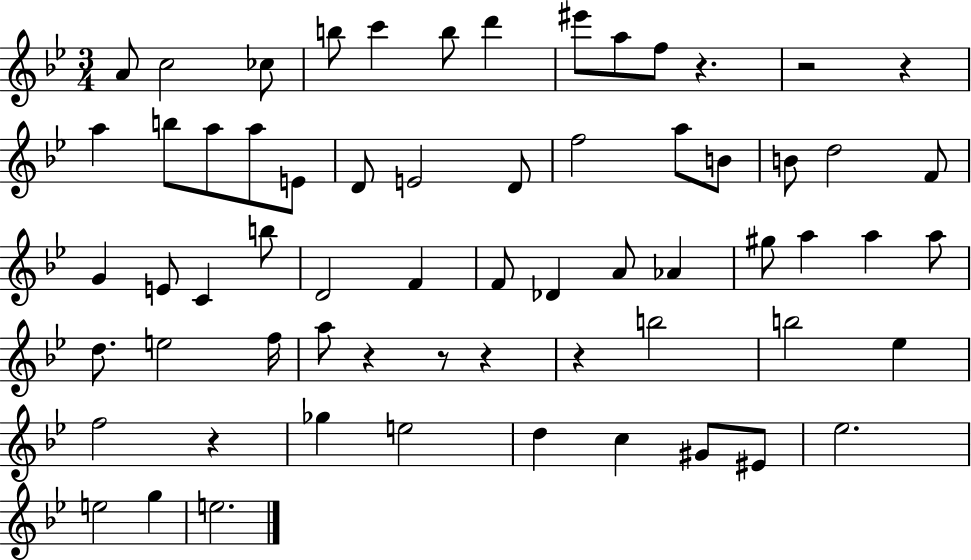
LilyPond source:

{
  \clef treble
  \numericTimeSignature
  \time 3/4
  \key bes \major
  a'8 c''2 ces''8 | b''8 c'''4 b''8 d'''4 | eis'''8 a''8 f''8 r4. | r2 r4 | \break a''4 b''8 a''8 a''8 e'8 | d'8 e'2 d'8 | f''2 a''8 b'8 | b'8 d''2 f'8 | \break g'4 e'8 c'4 b''8 | d'2 f'4 | f'8 des'4 a'8 aes'4 | gis''8 a''4 a''4 a''8 | \break d''8. e''2 f''16 | a''8 r4 r8 r4 | r4 b''2 | b''2 ees''4 | \break f''2 r4 | ges''4 e''2 | d''4 c''4 gis'8 eis'8 | ees''2. | \break e''2 g''4 | e''2. | \bar "|."
}